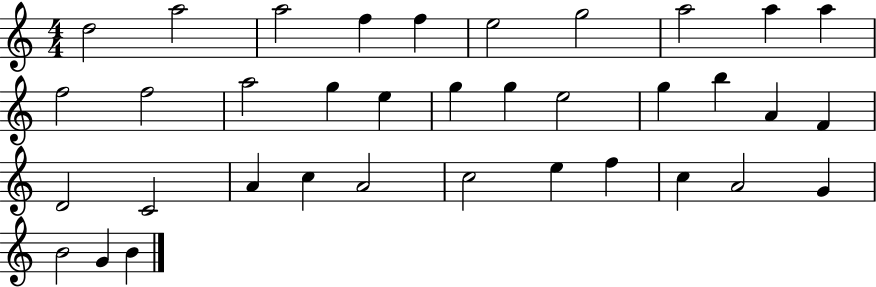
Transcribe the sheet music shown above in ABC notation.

X:1
T:
M:4/4
L:1/8
K:C
d4 a4 | a4 f2 f2 | e4 g4 | a4 a2 a2 |
f4 f4 | a4 g2 e2 | g2 g2 e4 | g2 b2 A2 F2 |
D4 C4 | A2 c2 A4 | c4 e2 f2 | c2 A4 G2 |
B4 G2 B2 |]